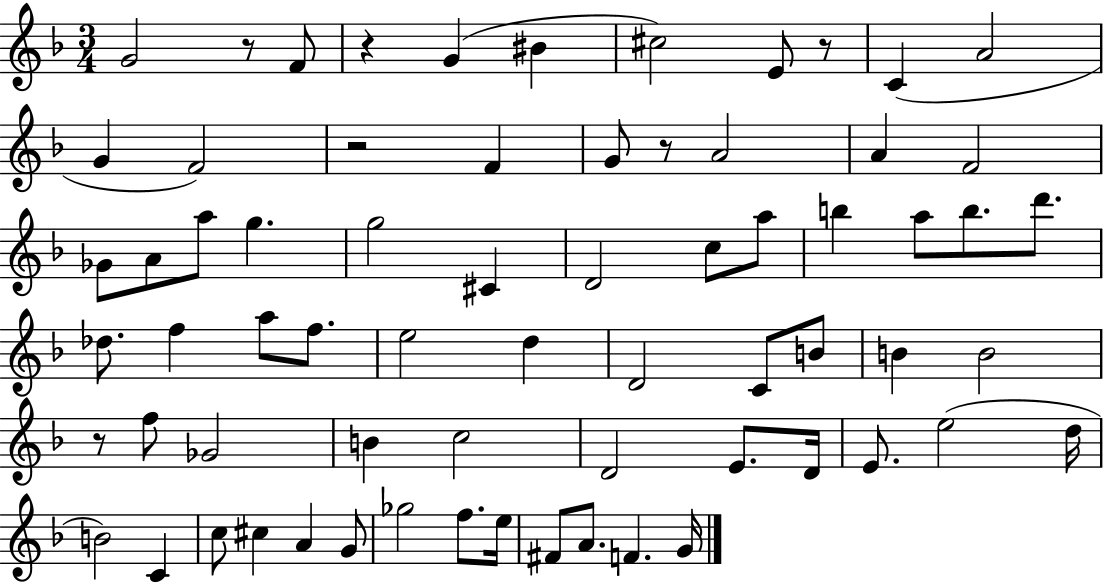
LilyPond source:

{
  \clef treble
  \numericTimeSignature
  \time 3/4
  \key f \major
  g'2 r8 f'8 | r4 g'4( bis'4 | cis''2) e'8 r8 | c'4( a'2 | \break g'4 f'2) | r2 f'4 | g'8 r8 a'2 | a'4 f'2 | \break ges'8 a'8 a''8 g''4. | g''2 cis'4 | d'2 c''8 a''8 | b''4 a''8 b''8. d'''8. | \break des''8. f''4 a''8 f''8. | e''2 d''4 | d'2 c'8 b'8 | b'4 b'2 | \break r8 f''8 ges'2 | b'4 c''2 | d'2 e'8. d'16 | e'8. e''2( d''16 | \break b'2) c'4 | c''8 cis''4 a'4 g'8 | ges''2 f''8. e''16 | fis'8 a'8. f'4. g'16 | \break \bar "|."
}